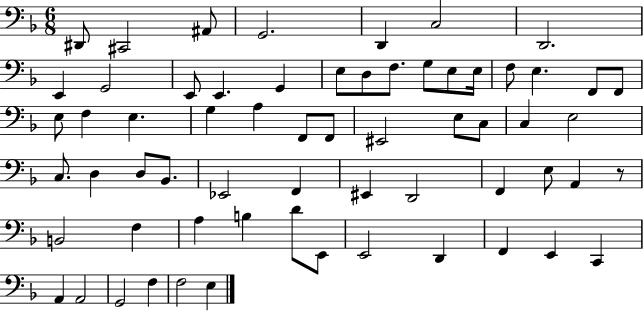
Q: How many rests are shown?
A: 1